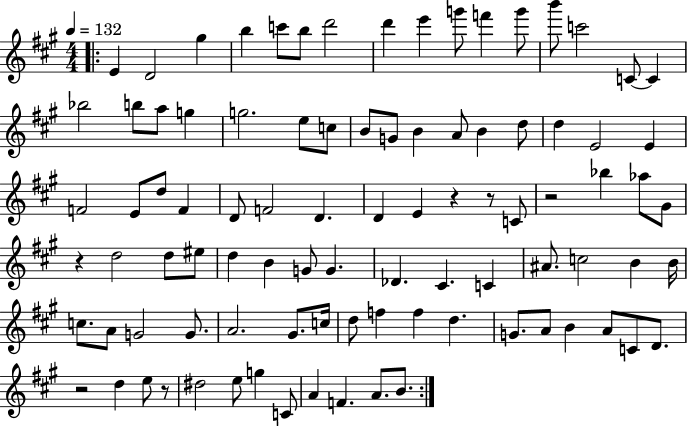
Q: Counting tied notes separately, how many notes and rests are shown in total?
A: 92